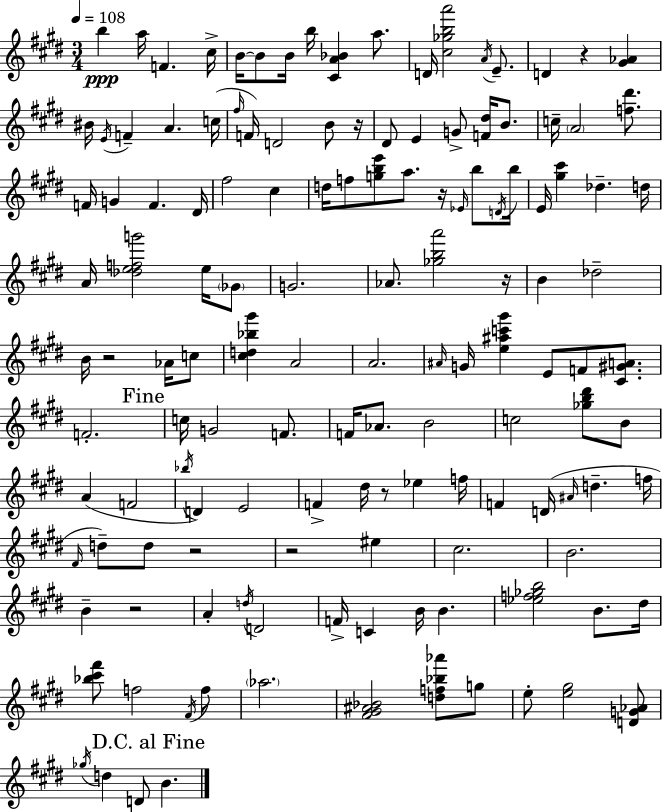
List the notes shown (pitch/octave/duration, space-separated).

B5/q A5/s F4/q. C#5/s B4/s B4/e B4/s B5/s [C#4,A4,Bb4]/q A5/e. D4/s [C#5,Gb5,B5,A6]/h {A4/s} E4/e. D4/q R/q [G#4,Ab4]/q B#4/s {E4/s} F4/q A4/q. C5/s {F#5/s} F4/s D4/h B4/e R/s D#4/e E4/q G4/e [F4,D#5]/s B4/e. C5/s A4/h [F5,D#6]/e. F4/s G4/q F4/q. D#4/s F#5/h C#5/q D5/s F5/e [G5,B5,E6]/e A5/e. R/s {Eb4/s} B5/e {D4/s} B5/s E4/s [G#5,C#6]/q Db5/q. D5/s A4/s [Db5,E5,F5,G6]/h E5/s Gb4/e G4/h. Ab4/e. [Gb5,B5,A6]/h R/s B4/q Db5/h B4/s R/h Ab4/s C5/e [C#5,D5,Bb5,G#6]/q A4/h A4/h. {A#4/s} G4/s [E5,A#5,C6,G#6]/q E4/e F4/e [C#4,G#4,A4]/e. F4/h. C5/s G4/h F4/e. F4/s Ab4/e. B4/h C5/h [Gb5,B5,D#6]/e B4/e A4/q F4/h {Bb5/s} D4/q E4/h F4/q D#5/s R/e Eb5/q F5/s F4/q D4/s {A#4/s} D5/q. F5/s {F#4/s} D5/e D5/e R/h R/h E#5/q C#5/h. B4/h. B4/q R/h A4/q {D5/s} D4/h F4/s C4/q B4/s B4/q. [Eb5,F5,Gb5,B5]/h B4/e. D#5/s [Bb5,C#6,F#6]/e F5/h {F#4/s} F5/e Ab5/h. [F#4,G#4,A#4,Bb4]/h [D5,F5,Bb5,Ab6]/e G5/e E5/e [E5,G#5]/h [D4,G4,Ab4]/e {Gb5/s} D5/q D4/e B4/q.